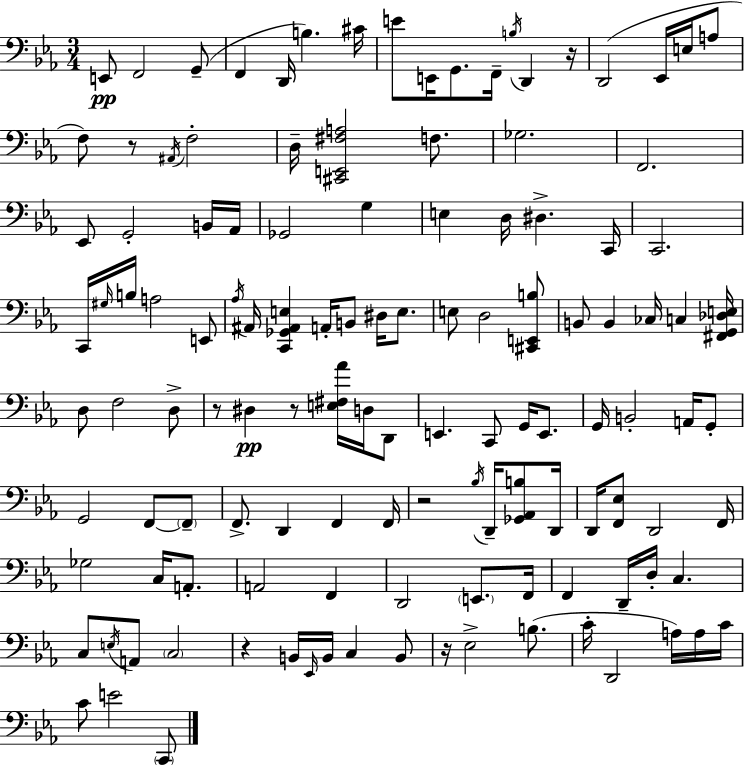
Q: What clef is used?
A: bass